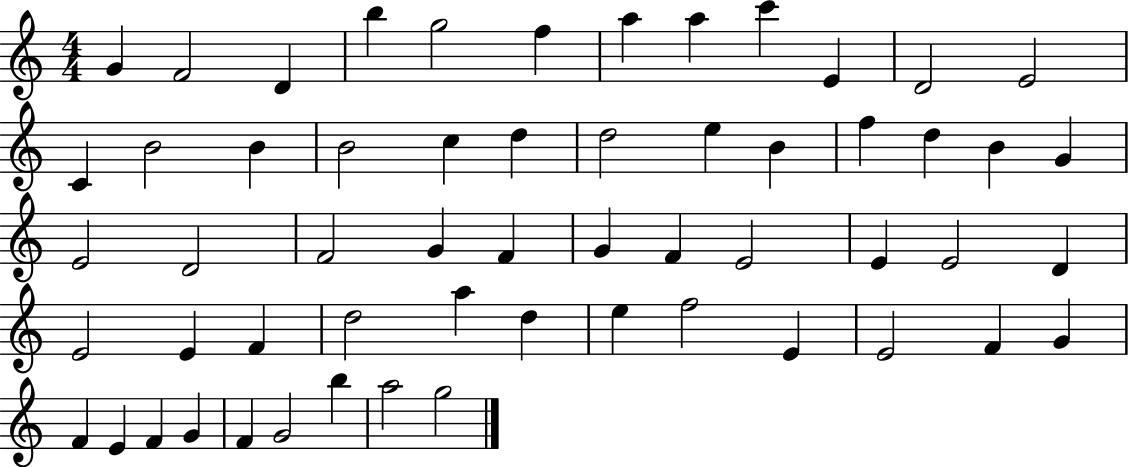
X:1
T:
M:4/4
L:1/8
K:C
G2 F4 D2 | b2 g4 f2 | a2 a2 c'2 E2 | D4 E4 |
C2 B4 B2 | B4 c2 d2 | d4 e2 B2 | f2 d2 B2 G2 |
E4 D4 | F4 G2 F2 | G2 F2 E4 | E2 E4 D2 |
E4 E2 F2 | d4 a2 d2 | e2 f4 E2 | E4 F2 G2 |
F2 E2 F2 G2 | F2 G4 b2 | a4 g4 |]